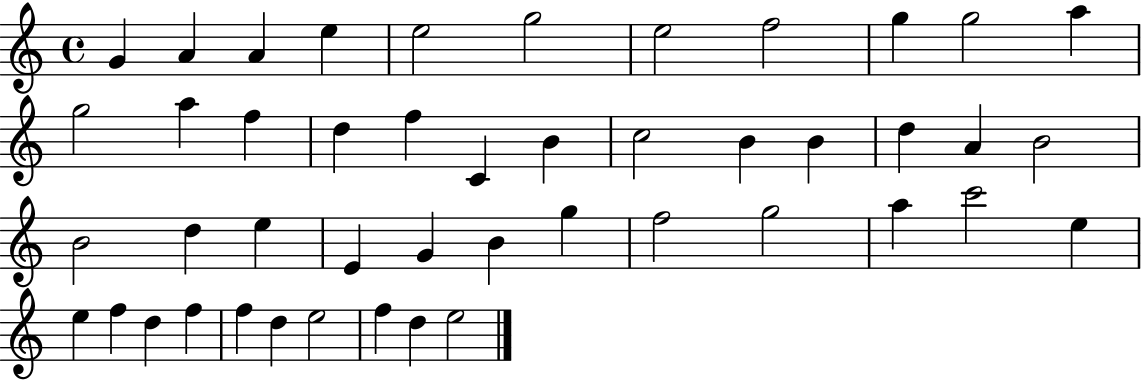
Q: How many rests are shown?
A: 0